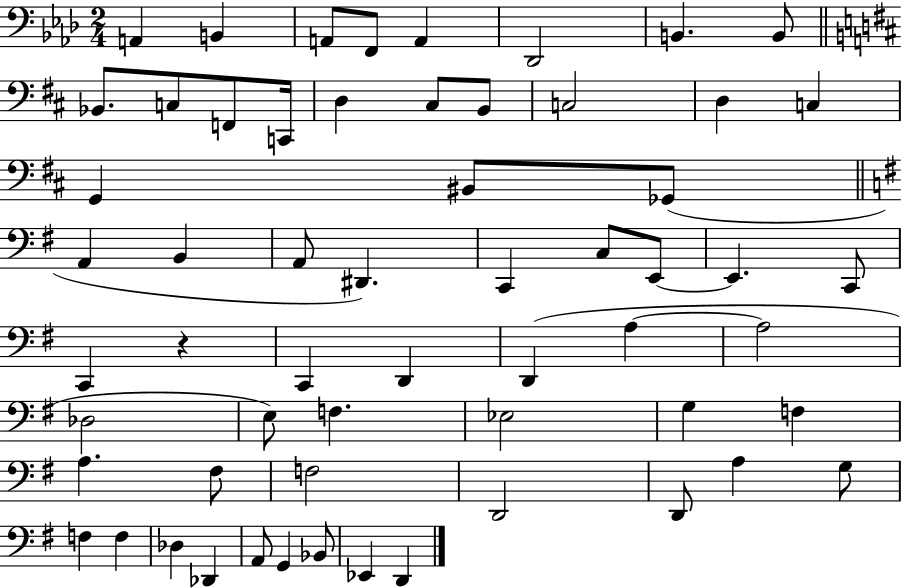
X:1
T:
M:2/4
L:1/8
K:Ab clef=bass
=A,,2 =B,,2 | =A,, F,, =A,,2 | D,,4 | =B,,3 =B,, ||
K:D clef=bass
_B,,3/2 =C, =F,, =C,,/2 | D,2 C, B,, | =C,4 | D,2 =C,2 |
G,,2 ^B,, (_G,, ||
K:G clef=bass
A,,2 B,,2 | A,, ^D,,3) | C,,2 C, E,,- | E,,3 C,, |
C,,2 z2 | C,,2 D,,2 | (D,,2 A,2- | A,4 |
_D,4 | E,) =F,3 | _E,4 | G,2 =F,2 |
A,3 F, | =F,4 | D,,4 | D,, A,2 G, |
=F,2 =F,2 | _D,2 _D,,2 | A,, G,,2 _B,, | _E,,2 D,,2 |]